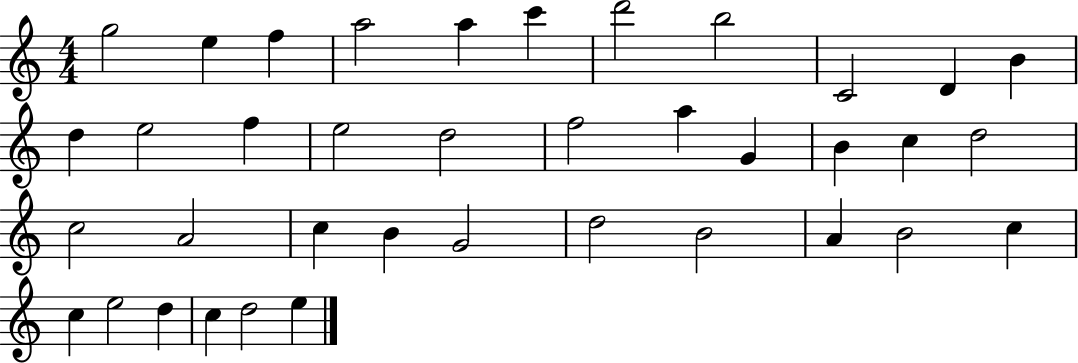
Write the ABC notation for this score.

X:1
T:
M:4/4
L:1/8
K:C
g4 e2 f2 | a4 a2 c'2 | d'4 b4 | C4 D2 B2 |
d2 e4 f2 | e4 d4 | f4 a2 G2 | B2 c2 d4 |
c4 A4 | c2 B2 G4 | d4 B4 | A2 B4 c2 |
c2 e4 d2 | c2 d4 e2 |]